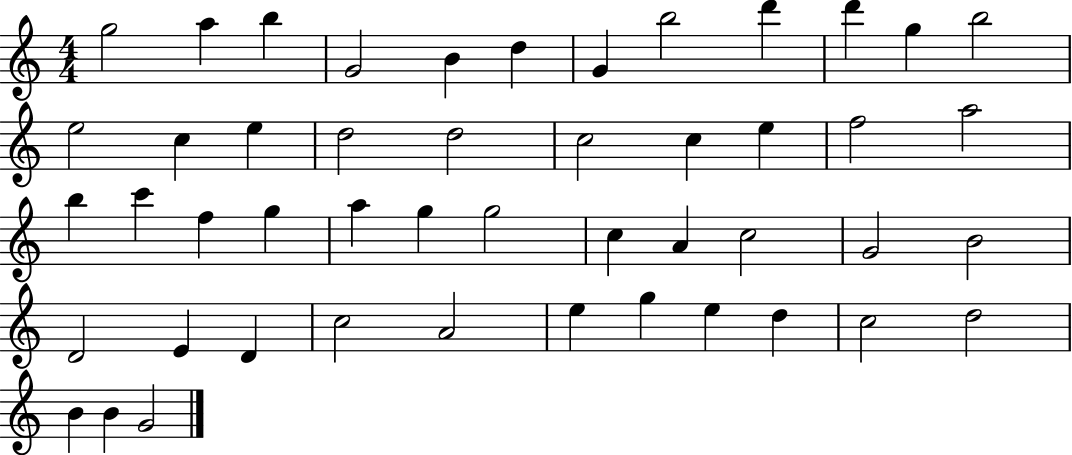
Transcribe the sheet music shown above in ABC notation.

X:1
T:
M:4/4
L:1/8
K:C
g4 a2 b2 | G4 B2 d2 | G2 b4 d'2 | d'2 g2 b4 |
e4 c2 e2 | d4 d4 | c4 c2 e2 | f4 a4 |
b2 c'2 f2 g2 | a2 g2 g4 | c2 A2 c4 | G4 B4 |
D4 E2 D2 | c4 A4 | e2 g2 e2 d2 | c4 d4 |
B2 B2 G4 |]